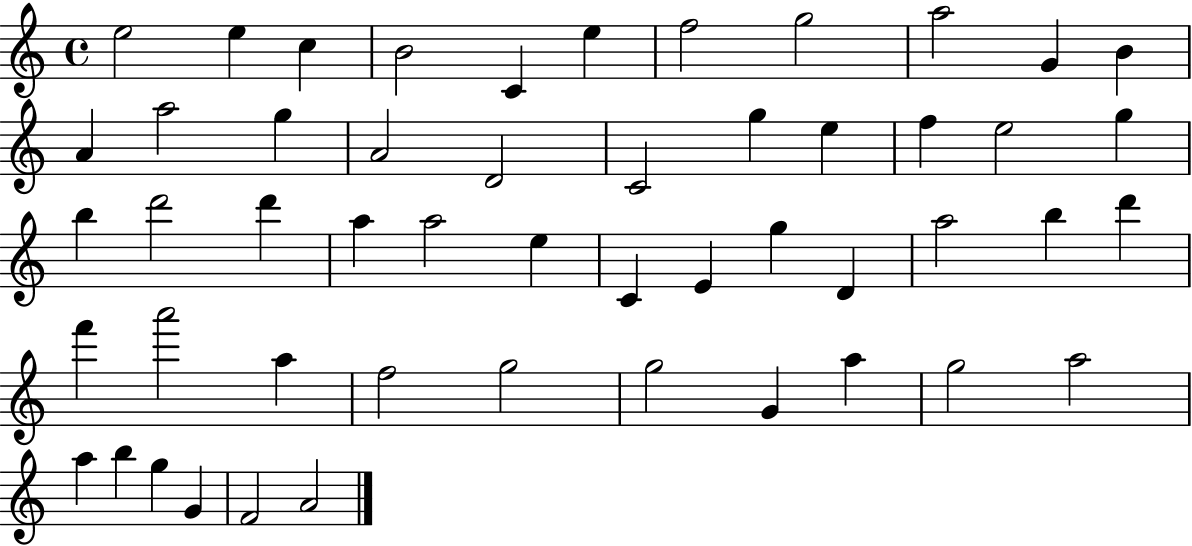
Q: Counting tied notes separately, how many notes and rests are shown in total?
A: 51